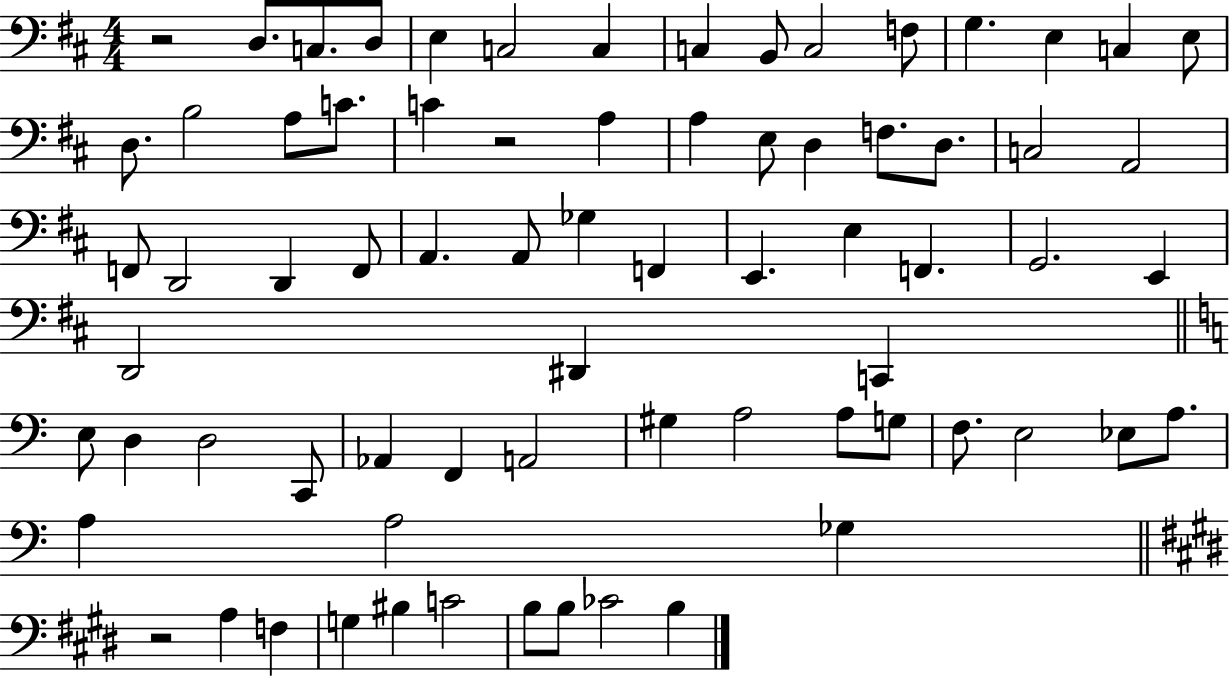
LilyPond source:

{
  \clef bass
  \numericTimeSignature
  \time 4/4
  \key d \major
  r2 d8. c8. d8 | e4 c2 c4 | c4 b,8 c2 f8 | g4. e4 c4 e8 | \break d8. b2 a8 c'8. | c'4 r2 a4 | a4 e8 d4 f8. d8. | c2 a,2 | \break f,8 d,2 d,4 f,8 | a,4. a,8 ges4 f,4 | e,4. e4 f,4. | g,2. e,4 | \break d,2 dis,4 c,4 | \bar "||" \break \key c \major e8 d4 d2 c,8 | aes,4 f,4 a,2 | gis4 a2 a8 g8 | f8. e2 ees8 a8. | \break a4 a2 ges4 | \bar "||" \break \key e \major r2 a4 f4 | g4 bis4 c'2 | b8 b8 ces'2 b4 | \bar "|."
}